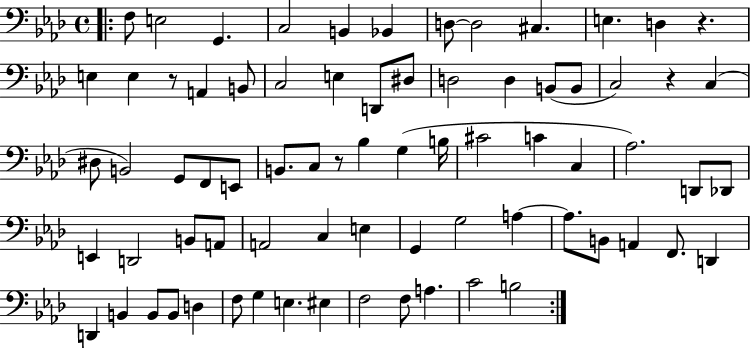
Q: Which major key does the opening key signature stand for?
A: Ab major